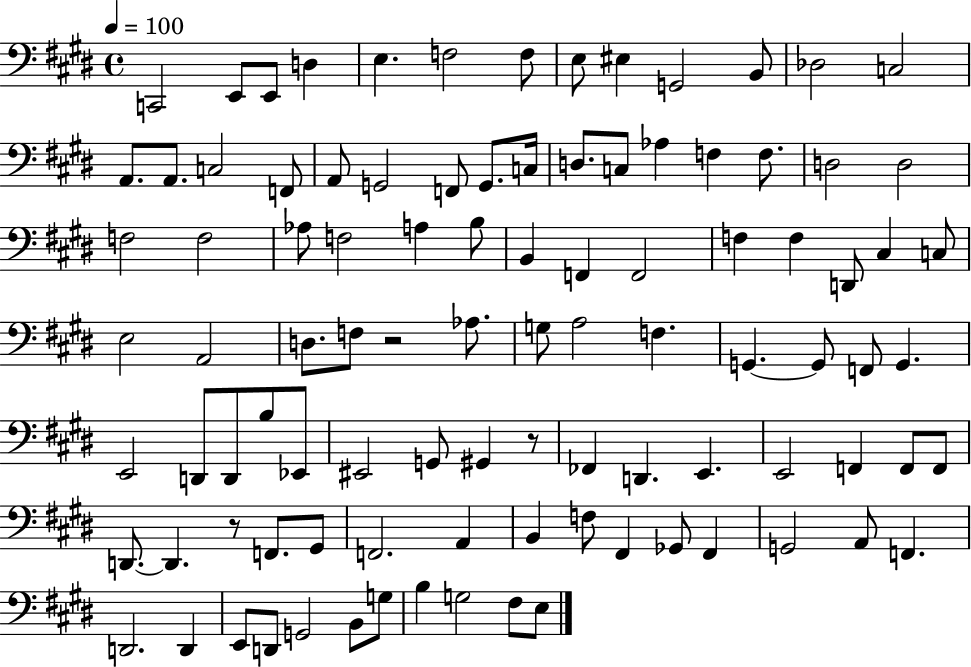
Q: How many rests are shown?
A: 3